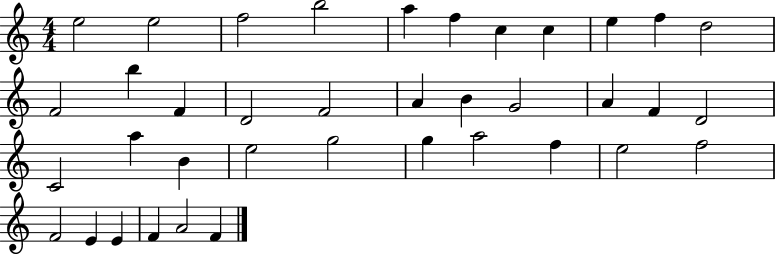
E5/h E5/h F5/h B5/h A5/q F5/q C5/q C5/q E5/q F5/q D5/h F4/h B5/q F4/q D4/h F4/h A4/q B4/q G4/h A4/q F4/q D4/h C4/h A5/q B4/q E5/h G5/h G5/q A5/h F5/q E5/h F5/h F4/h E4/q E4/q F4/q A4/h F4/q